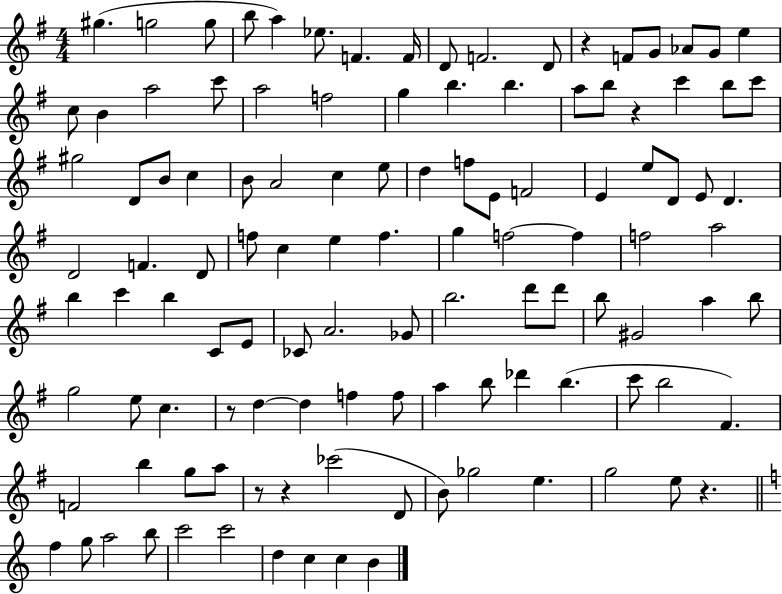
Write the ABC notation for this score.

X:1
T:
M:4/4
L:1/8
K:G
(^g3 =g4 =g | b a2) _e3/2 =F3 =F/2 | D =F6 D | z2 =F G _A G e2 |
c B2 a4 c' | a4 =f4 | g2 b3 b3 | a b z2 c'2 b c' |
^g4 D B c2 | B A4 c2 e | d2 =f E =F4 | E2 e D E D3 |
D4 =F3 D | =f c2 e2 =f3 | g2 =f4- =f2 | =f4 a4 |
b2 c'2 b2 C E | _C A6 _G | b6 d' d' | b ^G4 a2 b |
g4 e c3 | z d2- d2 =f2 =f | a2 b _d'2 (b3 | c' b4 F3) |
=F4 b2 g a | z z2 (_c'4 D | B) _g4 e3 | g4 e z3 ||
K:C
f2 g a4 b | c'4 c'4 | d2 c2 c2 B2 |]